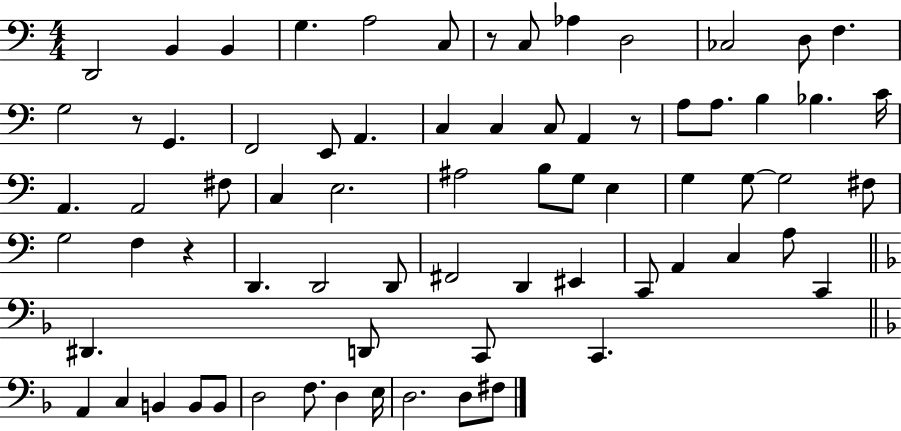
D2/h B2/q B2/q G3/q. A3/h C3/e R/e C3/e Ab3/q D3/h Cb3/h D3/e F3/q. G3/h R/e G2/q. F2/h E2/e A2/q. C3/q C3/q C3/e A2/q R/e A3/e A3/e. B3/q Bb3/q. C4/s A2/q. A2/h F#3/e C3/q E3/h. A#3/h B3/e G3/e E3/q G3/q G3/e G3/h F#3/e G3/h F3/q R/q D2/q. D2/h D2/e F#2/h D2/q E#2/q C2/e A2/q C3/q A3/e C2/q D#2/q. D2/e C2/e C2/q. A2/q C3/q B2/q B2/e B2/e D3/h F3/e. D3/q E3/s D3/h. D3/e F#3/e